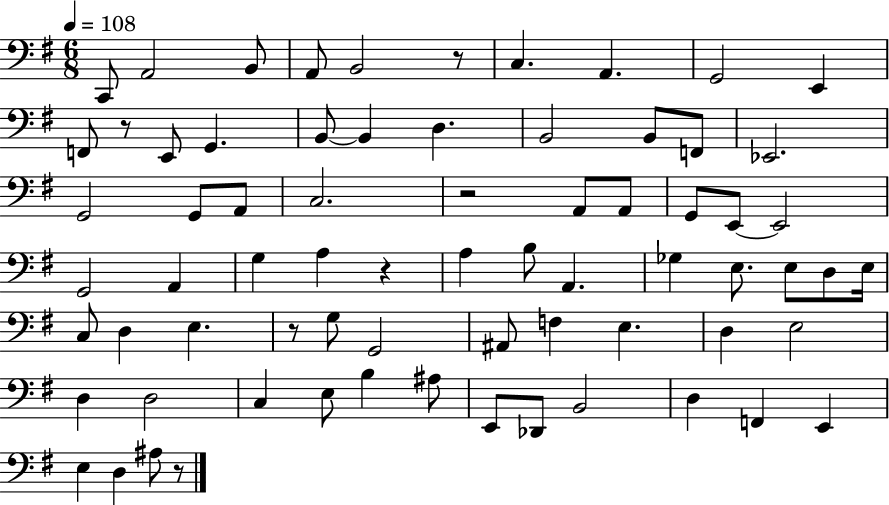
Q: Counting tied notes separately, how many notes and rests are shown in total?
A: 71